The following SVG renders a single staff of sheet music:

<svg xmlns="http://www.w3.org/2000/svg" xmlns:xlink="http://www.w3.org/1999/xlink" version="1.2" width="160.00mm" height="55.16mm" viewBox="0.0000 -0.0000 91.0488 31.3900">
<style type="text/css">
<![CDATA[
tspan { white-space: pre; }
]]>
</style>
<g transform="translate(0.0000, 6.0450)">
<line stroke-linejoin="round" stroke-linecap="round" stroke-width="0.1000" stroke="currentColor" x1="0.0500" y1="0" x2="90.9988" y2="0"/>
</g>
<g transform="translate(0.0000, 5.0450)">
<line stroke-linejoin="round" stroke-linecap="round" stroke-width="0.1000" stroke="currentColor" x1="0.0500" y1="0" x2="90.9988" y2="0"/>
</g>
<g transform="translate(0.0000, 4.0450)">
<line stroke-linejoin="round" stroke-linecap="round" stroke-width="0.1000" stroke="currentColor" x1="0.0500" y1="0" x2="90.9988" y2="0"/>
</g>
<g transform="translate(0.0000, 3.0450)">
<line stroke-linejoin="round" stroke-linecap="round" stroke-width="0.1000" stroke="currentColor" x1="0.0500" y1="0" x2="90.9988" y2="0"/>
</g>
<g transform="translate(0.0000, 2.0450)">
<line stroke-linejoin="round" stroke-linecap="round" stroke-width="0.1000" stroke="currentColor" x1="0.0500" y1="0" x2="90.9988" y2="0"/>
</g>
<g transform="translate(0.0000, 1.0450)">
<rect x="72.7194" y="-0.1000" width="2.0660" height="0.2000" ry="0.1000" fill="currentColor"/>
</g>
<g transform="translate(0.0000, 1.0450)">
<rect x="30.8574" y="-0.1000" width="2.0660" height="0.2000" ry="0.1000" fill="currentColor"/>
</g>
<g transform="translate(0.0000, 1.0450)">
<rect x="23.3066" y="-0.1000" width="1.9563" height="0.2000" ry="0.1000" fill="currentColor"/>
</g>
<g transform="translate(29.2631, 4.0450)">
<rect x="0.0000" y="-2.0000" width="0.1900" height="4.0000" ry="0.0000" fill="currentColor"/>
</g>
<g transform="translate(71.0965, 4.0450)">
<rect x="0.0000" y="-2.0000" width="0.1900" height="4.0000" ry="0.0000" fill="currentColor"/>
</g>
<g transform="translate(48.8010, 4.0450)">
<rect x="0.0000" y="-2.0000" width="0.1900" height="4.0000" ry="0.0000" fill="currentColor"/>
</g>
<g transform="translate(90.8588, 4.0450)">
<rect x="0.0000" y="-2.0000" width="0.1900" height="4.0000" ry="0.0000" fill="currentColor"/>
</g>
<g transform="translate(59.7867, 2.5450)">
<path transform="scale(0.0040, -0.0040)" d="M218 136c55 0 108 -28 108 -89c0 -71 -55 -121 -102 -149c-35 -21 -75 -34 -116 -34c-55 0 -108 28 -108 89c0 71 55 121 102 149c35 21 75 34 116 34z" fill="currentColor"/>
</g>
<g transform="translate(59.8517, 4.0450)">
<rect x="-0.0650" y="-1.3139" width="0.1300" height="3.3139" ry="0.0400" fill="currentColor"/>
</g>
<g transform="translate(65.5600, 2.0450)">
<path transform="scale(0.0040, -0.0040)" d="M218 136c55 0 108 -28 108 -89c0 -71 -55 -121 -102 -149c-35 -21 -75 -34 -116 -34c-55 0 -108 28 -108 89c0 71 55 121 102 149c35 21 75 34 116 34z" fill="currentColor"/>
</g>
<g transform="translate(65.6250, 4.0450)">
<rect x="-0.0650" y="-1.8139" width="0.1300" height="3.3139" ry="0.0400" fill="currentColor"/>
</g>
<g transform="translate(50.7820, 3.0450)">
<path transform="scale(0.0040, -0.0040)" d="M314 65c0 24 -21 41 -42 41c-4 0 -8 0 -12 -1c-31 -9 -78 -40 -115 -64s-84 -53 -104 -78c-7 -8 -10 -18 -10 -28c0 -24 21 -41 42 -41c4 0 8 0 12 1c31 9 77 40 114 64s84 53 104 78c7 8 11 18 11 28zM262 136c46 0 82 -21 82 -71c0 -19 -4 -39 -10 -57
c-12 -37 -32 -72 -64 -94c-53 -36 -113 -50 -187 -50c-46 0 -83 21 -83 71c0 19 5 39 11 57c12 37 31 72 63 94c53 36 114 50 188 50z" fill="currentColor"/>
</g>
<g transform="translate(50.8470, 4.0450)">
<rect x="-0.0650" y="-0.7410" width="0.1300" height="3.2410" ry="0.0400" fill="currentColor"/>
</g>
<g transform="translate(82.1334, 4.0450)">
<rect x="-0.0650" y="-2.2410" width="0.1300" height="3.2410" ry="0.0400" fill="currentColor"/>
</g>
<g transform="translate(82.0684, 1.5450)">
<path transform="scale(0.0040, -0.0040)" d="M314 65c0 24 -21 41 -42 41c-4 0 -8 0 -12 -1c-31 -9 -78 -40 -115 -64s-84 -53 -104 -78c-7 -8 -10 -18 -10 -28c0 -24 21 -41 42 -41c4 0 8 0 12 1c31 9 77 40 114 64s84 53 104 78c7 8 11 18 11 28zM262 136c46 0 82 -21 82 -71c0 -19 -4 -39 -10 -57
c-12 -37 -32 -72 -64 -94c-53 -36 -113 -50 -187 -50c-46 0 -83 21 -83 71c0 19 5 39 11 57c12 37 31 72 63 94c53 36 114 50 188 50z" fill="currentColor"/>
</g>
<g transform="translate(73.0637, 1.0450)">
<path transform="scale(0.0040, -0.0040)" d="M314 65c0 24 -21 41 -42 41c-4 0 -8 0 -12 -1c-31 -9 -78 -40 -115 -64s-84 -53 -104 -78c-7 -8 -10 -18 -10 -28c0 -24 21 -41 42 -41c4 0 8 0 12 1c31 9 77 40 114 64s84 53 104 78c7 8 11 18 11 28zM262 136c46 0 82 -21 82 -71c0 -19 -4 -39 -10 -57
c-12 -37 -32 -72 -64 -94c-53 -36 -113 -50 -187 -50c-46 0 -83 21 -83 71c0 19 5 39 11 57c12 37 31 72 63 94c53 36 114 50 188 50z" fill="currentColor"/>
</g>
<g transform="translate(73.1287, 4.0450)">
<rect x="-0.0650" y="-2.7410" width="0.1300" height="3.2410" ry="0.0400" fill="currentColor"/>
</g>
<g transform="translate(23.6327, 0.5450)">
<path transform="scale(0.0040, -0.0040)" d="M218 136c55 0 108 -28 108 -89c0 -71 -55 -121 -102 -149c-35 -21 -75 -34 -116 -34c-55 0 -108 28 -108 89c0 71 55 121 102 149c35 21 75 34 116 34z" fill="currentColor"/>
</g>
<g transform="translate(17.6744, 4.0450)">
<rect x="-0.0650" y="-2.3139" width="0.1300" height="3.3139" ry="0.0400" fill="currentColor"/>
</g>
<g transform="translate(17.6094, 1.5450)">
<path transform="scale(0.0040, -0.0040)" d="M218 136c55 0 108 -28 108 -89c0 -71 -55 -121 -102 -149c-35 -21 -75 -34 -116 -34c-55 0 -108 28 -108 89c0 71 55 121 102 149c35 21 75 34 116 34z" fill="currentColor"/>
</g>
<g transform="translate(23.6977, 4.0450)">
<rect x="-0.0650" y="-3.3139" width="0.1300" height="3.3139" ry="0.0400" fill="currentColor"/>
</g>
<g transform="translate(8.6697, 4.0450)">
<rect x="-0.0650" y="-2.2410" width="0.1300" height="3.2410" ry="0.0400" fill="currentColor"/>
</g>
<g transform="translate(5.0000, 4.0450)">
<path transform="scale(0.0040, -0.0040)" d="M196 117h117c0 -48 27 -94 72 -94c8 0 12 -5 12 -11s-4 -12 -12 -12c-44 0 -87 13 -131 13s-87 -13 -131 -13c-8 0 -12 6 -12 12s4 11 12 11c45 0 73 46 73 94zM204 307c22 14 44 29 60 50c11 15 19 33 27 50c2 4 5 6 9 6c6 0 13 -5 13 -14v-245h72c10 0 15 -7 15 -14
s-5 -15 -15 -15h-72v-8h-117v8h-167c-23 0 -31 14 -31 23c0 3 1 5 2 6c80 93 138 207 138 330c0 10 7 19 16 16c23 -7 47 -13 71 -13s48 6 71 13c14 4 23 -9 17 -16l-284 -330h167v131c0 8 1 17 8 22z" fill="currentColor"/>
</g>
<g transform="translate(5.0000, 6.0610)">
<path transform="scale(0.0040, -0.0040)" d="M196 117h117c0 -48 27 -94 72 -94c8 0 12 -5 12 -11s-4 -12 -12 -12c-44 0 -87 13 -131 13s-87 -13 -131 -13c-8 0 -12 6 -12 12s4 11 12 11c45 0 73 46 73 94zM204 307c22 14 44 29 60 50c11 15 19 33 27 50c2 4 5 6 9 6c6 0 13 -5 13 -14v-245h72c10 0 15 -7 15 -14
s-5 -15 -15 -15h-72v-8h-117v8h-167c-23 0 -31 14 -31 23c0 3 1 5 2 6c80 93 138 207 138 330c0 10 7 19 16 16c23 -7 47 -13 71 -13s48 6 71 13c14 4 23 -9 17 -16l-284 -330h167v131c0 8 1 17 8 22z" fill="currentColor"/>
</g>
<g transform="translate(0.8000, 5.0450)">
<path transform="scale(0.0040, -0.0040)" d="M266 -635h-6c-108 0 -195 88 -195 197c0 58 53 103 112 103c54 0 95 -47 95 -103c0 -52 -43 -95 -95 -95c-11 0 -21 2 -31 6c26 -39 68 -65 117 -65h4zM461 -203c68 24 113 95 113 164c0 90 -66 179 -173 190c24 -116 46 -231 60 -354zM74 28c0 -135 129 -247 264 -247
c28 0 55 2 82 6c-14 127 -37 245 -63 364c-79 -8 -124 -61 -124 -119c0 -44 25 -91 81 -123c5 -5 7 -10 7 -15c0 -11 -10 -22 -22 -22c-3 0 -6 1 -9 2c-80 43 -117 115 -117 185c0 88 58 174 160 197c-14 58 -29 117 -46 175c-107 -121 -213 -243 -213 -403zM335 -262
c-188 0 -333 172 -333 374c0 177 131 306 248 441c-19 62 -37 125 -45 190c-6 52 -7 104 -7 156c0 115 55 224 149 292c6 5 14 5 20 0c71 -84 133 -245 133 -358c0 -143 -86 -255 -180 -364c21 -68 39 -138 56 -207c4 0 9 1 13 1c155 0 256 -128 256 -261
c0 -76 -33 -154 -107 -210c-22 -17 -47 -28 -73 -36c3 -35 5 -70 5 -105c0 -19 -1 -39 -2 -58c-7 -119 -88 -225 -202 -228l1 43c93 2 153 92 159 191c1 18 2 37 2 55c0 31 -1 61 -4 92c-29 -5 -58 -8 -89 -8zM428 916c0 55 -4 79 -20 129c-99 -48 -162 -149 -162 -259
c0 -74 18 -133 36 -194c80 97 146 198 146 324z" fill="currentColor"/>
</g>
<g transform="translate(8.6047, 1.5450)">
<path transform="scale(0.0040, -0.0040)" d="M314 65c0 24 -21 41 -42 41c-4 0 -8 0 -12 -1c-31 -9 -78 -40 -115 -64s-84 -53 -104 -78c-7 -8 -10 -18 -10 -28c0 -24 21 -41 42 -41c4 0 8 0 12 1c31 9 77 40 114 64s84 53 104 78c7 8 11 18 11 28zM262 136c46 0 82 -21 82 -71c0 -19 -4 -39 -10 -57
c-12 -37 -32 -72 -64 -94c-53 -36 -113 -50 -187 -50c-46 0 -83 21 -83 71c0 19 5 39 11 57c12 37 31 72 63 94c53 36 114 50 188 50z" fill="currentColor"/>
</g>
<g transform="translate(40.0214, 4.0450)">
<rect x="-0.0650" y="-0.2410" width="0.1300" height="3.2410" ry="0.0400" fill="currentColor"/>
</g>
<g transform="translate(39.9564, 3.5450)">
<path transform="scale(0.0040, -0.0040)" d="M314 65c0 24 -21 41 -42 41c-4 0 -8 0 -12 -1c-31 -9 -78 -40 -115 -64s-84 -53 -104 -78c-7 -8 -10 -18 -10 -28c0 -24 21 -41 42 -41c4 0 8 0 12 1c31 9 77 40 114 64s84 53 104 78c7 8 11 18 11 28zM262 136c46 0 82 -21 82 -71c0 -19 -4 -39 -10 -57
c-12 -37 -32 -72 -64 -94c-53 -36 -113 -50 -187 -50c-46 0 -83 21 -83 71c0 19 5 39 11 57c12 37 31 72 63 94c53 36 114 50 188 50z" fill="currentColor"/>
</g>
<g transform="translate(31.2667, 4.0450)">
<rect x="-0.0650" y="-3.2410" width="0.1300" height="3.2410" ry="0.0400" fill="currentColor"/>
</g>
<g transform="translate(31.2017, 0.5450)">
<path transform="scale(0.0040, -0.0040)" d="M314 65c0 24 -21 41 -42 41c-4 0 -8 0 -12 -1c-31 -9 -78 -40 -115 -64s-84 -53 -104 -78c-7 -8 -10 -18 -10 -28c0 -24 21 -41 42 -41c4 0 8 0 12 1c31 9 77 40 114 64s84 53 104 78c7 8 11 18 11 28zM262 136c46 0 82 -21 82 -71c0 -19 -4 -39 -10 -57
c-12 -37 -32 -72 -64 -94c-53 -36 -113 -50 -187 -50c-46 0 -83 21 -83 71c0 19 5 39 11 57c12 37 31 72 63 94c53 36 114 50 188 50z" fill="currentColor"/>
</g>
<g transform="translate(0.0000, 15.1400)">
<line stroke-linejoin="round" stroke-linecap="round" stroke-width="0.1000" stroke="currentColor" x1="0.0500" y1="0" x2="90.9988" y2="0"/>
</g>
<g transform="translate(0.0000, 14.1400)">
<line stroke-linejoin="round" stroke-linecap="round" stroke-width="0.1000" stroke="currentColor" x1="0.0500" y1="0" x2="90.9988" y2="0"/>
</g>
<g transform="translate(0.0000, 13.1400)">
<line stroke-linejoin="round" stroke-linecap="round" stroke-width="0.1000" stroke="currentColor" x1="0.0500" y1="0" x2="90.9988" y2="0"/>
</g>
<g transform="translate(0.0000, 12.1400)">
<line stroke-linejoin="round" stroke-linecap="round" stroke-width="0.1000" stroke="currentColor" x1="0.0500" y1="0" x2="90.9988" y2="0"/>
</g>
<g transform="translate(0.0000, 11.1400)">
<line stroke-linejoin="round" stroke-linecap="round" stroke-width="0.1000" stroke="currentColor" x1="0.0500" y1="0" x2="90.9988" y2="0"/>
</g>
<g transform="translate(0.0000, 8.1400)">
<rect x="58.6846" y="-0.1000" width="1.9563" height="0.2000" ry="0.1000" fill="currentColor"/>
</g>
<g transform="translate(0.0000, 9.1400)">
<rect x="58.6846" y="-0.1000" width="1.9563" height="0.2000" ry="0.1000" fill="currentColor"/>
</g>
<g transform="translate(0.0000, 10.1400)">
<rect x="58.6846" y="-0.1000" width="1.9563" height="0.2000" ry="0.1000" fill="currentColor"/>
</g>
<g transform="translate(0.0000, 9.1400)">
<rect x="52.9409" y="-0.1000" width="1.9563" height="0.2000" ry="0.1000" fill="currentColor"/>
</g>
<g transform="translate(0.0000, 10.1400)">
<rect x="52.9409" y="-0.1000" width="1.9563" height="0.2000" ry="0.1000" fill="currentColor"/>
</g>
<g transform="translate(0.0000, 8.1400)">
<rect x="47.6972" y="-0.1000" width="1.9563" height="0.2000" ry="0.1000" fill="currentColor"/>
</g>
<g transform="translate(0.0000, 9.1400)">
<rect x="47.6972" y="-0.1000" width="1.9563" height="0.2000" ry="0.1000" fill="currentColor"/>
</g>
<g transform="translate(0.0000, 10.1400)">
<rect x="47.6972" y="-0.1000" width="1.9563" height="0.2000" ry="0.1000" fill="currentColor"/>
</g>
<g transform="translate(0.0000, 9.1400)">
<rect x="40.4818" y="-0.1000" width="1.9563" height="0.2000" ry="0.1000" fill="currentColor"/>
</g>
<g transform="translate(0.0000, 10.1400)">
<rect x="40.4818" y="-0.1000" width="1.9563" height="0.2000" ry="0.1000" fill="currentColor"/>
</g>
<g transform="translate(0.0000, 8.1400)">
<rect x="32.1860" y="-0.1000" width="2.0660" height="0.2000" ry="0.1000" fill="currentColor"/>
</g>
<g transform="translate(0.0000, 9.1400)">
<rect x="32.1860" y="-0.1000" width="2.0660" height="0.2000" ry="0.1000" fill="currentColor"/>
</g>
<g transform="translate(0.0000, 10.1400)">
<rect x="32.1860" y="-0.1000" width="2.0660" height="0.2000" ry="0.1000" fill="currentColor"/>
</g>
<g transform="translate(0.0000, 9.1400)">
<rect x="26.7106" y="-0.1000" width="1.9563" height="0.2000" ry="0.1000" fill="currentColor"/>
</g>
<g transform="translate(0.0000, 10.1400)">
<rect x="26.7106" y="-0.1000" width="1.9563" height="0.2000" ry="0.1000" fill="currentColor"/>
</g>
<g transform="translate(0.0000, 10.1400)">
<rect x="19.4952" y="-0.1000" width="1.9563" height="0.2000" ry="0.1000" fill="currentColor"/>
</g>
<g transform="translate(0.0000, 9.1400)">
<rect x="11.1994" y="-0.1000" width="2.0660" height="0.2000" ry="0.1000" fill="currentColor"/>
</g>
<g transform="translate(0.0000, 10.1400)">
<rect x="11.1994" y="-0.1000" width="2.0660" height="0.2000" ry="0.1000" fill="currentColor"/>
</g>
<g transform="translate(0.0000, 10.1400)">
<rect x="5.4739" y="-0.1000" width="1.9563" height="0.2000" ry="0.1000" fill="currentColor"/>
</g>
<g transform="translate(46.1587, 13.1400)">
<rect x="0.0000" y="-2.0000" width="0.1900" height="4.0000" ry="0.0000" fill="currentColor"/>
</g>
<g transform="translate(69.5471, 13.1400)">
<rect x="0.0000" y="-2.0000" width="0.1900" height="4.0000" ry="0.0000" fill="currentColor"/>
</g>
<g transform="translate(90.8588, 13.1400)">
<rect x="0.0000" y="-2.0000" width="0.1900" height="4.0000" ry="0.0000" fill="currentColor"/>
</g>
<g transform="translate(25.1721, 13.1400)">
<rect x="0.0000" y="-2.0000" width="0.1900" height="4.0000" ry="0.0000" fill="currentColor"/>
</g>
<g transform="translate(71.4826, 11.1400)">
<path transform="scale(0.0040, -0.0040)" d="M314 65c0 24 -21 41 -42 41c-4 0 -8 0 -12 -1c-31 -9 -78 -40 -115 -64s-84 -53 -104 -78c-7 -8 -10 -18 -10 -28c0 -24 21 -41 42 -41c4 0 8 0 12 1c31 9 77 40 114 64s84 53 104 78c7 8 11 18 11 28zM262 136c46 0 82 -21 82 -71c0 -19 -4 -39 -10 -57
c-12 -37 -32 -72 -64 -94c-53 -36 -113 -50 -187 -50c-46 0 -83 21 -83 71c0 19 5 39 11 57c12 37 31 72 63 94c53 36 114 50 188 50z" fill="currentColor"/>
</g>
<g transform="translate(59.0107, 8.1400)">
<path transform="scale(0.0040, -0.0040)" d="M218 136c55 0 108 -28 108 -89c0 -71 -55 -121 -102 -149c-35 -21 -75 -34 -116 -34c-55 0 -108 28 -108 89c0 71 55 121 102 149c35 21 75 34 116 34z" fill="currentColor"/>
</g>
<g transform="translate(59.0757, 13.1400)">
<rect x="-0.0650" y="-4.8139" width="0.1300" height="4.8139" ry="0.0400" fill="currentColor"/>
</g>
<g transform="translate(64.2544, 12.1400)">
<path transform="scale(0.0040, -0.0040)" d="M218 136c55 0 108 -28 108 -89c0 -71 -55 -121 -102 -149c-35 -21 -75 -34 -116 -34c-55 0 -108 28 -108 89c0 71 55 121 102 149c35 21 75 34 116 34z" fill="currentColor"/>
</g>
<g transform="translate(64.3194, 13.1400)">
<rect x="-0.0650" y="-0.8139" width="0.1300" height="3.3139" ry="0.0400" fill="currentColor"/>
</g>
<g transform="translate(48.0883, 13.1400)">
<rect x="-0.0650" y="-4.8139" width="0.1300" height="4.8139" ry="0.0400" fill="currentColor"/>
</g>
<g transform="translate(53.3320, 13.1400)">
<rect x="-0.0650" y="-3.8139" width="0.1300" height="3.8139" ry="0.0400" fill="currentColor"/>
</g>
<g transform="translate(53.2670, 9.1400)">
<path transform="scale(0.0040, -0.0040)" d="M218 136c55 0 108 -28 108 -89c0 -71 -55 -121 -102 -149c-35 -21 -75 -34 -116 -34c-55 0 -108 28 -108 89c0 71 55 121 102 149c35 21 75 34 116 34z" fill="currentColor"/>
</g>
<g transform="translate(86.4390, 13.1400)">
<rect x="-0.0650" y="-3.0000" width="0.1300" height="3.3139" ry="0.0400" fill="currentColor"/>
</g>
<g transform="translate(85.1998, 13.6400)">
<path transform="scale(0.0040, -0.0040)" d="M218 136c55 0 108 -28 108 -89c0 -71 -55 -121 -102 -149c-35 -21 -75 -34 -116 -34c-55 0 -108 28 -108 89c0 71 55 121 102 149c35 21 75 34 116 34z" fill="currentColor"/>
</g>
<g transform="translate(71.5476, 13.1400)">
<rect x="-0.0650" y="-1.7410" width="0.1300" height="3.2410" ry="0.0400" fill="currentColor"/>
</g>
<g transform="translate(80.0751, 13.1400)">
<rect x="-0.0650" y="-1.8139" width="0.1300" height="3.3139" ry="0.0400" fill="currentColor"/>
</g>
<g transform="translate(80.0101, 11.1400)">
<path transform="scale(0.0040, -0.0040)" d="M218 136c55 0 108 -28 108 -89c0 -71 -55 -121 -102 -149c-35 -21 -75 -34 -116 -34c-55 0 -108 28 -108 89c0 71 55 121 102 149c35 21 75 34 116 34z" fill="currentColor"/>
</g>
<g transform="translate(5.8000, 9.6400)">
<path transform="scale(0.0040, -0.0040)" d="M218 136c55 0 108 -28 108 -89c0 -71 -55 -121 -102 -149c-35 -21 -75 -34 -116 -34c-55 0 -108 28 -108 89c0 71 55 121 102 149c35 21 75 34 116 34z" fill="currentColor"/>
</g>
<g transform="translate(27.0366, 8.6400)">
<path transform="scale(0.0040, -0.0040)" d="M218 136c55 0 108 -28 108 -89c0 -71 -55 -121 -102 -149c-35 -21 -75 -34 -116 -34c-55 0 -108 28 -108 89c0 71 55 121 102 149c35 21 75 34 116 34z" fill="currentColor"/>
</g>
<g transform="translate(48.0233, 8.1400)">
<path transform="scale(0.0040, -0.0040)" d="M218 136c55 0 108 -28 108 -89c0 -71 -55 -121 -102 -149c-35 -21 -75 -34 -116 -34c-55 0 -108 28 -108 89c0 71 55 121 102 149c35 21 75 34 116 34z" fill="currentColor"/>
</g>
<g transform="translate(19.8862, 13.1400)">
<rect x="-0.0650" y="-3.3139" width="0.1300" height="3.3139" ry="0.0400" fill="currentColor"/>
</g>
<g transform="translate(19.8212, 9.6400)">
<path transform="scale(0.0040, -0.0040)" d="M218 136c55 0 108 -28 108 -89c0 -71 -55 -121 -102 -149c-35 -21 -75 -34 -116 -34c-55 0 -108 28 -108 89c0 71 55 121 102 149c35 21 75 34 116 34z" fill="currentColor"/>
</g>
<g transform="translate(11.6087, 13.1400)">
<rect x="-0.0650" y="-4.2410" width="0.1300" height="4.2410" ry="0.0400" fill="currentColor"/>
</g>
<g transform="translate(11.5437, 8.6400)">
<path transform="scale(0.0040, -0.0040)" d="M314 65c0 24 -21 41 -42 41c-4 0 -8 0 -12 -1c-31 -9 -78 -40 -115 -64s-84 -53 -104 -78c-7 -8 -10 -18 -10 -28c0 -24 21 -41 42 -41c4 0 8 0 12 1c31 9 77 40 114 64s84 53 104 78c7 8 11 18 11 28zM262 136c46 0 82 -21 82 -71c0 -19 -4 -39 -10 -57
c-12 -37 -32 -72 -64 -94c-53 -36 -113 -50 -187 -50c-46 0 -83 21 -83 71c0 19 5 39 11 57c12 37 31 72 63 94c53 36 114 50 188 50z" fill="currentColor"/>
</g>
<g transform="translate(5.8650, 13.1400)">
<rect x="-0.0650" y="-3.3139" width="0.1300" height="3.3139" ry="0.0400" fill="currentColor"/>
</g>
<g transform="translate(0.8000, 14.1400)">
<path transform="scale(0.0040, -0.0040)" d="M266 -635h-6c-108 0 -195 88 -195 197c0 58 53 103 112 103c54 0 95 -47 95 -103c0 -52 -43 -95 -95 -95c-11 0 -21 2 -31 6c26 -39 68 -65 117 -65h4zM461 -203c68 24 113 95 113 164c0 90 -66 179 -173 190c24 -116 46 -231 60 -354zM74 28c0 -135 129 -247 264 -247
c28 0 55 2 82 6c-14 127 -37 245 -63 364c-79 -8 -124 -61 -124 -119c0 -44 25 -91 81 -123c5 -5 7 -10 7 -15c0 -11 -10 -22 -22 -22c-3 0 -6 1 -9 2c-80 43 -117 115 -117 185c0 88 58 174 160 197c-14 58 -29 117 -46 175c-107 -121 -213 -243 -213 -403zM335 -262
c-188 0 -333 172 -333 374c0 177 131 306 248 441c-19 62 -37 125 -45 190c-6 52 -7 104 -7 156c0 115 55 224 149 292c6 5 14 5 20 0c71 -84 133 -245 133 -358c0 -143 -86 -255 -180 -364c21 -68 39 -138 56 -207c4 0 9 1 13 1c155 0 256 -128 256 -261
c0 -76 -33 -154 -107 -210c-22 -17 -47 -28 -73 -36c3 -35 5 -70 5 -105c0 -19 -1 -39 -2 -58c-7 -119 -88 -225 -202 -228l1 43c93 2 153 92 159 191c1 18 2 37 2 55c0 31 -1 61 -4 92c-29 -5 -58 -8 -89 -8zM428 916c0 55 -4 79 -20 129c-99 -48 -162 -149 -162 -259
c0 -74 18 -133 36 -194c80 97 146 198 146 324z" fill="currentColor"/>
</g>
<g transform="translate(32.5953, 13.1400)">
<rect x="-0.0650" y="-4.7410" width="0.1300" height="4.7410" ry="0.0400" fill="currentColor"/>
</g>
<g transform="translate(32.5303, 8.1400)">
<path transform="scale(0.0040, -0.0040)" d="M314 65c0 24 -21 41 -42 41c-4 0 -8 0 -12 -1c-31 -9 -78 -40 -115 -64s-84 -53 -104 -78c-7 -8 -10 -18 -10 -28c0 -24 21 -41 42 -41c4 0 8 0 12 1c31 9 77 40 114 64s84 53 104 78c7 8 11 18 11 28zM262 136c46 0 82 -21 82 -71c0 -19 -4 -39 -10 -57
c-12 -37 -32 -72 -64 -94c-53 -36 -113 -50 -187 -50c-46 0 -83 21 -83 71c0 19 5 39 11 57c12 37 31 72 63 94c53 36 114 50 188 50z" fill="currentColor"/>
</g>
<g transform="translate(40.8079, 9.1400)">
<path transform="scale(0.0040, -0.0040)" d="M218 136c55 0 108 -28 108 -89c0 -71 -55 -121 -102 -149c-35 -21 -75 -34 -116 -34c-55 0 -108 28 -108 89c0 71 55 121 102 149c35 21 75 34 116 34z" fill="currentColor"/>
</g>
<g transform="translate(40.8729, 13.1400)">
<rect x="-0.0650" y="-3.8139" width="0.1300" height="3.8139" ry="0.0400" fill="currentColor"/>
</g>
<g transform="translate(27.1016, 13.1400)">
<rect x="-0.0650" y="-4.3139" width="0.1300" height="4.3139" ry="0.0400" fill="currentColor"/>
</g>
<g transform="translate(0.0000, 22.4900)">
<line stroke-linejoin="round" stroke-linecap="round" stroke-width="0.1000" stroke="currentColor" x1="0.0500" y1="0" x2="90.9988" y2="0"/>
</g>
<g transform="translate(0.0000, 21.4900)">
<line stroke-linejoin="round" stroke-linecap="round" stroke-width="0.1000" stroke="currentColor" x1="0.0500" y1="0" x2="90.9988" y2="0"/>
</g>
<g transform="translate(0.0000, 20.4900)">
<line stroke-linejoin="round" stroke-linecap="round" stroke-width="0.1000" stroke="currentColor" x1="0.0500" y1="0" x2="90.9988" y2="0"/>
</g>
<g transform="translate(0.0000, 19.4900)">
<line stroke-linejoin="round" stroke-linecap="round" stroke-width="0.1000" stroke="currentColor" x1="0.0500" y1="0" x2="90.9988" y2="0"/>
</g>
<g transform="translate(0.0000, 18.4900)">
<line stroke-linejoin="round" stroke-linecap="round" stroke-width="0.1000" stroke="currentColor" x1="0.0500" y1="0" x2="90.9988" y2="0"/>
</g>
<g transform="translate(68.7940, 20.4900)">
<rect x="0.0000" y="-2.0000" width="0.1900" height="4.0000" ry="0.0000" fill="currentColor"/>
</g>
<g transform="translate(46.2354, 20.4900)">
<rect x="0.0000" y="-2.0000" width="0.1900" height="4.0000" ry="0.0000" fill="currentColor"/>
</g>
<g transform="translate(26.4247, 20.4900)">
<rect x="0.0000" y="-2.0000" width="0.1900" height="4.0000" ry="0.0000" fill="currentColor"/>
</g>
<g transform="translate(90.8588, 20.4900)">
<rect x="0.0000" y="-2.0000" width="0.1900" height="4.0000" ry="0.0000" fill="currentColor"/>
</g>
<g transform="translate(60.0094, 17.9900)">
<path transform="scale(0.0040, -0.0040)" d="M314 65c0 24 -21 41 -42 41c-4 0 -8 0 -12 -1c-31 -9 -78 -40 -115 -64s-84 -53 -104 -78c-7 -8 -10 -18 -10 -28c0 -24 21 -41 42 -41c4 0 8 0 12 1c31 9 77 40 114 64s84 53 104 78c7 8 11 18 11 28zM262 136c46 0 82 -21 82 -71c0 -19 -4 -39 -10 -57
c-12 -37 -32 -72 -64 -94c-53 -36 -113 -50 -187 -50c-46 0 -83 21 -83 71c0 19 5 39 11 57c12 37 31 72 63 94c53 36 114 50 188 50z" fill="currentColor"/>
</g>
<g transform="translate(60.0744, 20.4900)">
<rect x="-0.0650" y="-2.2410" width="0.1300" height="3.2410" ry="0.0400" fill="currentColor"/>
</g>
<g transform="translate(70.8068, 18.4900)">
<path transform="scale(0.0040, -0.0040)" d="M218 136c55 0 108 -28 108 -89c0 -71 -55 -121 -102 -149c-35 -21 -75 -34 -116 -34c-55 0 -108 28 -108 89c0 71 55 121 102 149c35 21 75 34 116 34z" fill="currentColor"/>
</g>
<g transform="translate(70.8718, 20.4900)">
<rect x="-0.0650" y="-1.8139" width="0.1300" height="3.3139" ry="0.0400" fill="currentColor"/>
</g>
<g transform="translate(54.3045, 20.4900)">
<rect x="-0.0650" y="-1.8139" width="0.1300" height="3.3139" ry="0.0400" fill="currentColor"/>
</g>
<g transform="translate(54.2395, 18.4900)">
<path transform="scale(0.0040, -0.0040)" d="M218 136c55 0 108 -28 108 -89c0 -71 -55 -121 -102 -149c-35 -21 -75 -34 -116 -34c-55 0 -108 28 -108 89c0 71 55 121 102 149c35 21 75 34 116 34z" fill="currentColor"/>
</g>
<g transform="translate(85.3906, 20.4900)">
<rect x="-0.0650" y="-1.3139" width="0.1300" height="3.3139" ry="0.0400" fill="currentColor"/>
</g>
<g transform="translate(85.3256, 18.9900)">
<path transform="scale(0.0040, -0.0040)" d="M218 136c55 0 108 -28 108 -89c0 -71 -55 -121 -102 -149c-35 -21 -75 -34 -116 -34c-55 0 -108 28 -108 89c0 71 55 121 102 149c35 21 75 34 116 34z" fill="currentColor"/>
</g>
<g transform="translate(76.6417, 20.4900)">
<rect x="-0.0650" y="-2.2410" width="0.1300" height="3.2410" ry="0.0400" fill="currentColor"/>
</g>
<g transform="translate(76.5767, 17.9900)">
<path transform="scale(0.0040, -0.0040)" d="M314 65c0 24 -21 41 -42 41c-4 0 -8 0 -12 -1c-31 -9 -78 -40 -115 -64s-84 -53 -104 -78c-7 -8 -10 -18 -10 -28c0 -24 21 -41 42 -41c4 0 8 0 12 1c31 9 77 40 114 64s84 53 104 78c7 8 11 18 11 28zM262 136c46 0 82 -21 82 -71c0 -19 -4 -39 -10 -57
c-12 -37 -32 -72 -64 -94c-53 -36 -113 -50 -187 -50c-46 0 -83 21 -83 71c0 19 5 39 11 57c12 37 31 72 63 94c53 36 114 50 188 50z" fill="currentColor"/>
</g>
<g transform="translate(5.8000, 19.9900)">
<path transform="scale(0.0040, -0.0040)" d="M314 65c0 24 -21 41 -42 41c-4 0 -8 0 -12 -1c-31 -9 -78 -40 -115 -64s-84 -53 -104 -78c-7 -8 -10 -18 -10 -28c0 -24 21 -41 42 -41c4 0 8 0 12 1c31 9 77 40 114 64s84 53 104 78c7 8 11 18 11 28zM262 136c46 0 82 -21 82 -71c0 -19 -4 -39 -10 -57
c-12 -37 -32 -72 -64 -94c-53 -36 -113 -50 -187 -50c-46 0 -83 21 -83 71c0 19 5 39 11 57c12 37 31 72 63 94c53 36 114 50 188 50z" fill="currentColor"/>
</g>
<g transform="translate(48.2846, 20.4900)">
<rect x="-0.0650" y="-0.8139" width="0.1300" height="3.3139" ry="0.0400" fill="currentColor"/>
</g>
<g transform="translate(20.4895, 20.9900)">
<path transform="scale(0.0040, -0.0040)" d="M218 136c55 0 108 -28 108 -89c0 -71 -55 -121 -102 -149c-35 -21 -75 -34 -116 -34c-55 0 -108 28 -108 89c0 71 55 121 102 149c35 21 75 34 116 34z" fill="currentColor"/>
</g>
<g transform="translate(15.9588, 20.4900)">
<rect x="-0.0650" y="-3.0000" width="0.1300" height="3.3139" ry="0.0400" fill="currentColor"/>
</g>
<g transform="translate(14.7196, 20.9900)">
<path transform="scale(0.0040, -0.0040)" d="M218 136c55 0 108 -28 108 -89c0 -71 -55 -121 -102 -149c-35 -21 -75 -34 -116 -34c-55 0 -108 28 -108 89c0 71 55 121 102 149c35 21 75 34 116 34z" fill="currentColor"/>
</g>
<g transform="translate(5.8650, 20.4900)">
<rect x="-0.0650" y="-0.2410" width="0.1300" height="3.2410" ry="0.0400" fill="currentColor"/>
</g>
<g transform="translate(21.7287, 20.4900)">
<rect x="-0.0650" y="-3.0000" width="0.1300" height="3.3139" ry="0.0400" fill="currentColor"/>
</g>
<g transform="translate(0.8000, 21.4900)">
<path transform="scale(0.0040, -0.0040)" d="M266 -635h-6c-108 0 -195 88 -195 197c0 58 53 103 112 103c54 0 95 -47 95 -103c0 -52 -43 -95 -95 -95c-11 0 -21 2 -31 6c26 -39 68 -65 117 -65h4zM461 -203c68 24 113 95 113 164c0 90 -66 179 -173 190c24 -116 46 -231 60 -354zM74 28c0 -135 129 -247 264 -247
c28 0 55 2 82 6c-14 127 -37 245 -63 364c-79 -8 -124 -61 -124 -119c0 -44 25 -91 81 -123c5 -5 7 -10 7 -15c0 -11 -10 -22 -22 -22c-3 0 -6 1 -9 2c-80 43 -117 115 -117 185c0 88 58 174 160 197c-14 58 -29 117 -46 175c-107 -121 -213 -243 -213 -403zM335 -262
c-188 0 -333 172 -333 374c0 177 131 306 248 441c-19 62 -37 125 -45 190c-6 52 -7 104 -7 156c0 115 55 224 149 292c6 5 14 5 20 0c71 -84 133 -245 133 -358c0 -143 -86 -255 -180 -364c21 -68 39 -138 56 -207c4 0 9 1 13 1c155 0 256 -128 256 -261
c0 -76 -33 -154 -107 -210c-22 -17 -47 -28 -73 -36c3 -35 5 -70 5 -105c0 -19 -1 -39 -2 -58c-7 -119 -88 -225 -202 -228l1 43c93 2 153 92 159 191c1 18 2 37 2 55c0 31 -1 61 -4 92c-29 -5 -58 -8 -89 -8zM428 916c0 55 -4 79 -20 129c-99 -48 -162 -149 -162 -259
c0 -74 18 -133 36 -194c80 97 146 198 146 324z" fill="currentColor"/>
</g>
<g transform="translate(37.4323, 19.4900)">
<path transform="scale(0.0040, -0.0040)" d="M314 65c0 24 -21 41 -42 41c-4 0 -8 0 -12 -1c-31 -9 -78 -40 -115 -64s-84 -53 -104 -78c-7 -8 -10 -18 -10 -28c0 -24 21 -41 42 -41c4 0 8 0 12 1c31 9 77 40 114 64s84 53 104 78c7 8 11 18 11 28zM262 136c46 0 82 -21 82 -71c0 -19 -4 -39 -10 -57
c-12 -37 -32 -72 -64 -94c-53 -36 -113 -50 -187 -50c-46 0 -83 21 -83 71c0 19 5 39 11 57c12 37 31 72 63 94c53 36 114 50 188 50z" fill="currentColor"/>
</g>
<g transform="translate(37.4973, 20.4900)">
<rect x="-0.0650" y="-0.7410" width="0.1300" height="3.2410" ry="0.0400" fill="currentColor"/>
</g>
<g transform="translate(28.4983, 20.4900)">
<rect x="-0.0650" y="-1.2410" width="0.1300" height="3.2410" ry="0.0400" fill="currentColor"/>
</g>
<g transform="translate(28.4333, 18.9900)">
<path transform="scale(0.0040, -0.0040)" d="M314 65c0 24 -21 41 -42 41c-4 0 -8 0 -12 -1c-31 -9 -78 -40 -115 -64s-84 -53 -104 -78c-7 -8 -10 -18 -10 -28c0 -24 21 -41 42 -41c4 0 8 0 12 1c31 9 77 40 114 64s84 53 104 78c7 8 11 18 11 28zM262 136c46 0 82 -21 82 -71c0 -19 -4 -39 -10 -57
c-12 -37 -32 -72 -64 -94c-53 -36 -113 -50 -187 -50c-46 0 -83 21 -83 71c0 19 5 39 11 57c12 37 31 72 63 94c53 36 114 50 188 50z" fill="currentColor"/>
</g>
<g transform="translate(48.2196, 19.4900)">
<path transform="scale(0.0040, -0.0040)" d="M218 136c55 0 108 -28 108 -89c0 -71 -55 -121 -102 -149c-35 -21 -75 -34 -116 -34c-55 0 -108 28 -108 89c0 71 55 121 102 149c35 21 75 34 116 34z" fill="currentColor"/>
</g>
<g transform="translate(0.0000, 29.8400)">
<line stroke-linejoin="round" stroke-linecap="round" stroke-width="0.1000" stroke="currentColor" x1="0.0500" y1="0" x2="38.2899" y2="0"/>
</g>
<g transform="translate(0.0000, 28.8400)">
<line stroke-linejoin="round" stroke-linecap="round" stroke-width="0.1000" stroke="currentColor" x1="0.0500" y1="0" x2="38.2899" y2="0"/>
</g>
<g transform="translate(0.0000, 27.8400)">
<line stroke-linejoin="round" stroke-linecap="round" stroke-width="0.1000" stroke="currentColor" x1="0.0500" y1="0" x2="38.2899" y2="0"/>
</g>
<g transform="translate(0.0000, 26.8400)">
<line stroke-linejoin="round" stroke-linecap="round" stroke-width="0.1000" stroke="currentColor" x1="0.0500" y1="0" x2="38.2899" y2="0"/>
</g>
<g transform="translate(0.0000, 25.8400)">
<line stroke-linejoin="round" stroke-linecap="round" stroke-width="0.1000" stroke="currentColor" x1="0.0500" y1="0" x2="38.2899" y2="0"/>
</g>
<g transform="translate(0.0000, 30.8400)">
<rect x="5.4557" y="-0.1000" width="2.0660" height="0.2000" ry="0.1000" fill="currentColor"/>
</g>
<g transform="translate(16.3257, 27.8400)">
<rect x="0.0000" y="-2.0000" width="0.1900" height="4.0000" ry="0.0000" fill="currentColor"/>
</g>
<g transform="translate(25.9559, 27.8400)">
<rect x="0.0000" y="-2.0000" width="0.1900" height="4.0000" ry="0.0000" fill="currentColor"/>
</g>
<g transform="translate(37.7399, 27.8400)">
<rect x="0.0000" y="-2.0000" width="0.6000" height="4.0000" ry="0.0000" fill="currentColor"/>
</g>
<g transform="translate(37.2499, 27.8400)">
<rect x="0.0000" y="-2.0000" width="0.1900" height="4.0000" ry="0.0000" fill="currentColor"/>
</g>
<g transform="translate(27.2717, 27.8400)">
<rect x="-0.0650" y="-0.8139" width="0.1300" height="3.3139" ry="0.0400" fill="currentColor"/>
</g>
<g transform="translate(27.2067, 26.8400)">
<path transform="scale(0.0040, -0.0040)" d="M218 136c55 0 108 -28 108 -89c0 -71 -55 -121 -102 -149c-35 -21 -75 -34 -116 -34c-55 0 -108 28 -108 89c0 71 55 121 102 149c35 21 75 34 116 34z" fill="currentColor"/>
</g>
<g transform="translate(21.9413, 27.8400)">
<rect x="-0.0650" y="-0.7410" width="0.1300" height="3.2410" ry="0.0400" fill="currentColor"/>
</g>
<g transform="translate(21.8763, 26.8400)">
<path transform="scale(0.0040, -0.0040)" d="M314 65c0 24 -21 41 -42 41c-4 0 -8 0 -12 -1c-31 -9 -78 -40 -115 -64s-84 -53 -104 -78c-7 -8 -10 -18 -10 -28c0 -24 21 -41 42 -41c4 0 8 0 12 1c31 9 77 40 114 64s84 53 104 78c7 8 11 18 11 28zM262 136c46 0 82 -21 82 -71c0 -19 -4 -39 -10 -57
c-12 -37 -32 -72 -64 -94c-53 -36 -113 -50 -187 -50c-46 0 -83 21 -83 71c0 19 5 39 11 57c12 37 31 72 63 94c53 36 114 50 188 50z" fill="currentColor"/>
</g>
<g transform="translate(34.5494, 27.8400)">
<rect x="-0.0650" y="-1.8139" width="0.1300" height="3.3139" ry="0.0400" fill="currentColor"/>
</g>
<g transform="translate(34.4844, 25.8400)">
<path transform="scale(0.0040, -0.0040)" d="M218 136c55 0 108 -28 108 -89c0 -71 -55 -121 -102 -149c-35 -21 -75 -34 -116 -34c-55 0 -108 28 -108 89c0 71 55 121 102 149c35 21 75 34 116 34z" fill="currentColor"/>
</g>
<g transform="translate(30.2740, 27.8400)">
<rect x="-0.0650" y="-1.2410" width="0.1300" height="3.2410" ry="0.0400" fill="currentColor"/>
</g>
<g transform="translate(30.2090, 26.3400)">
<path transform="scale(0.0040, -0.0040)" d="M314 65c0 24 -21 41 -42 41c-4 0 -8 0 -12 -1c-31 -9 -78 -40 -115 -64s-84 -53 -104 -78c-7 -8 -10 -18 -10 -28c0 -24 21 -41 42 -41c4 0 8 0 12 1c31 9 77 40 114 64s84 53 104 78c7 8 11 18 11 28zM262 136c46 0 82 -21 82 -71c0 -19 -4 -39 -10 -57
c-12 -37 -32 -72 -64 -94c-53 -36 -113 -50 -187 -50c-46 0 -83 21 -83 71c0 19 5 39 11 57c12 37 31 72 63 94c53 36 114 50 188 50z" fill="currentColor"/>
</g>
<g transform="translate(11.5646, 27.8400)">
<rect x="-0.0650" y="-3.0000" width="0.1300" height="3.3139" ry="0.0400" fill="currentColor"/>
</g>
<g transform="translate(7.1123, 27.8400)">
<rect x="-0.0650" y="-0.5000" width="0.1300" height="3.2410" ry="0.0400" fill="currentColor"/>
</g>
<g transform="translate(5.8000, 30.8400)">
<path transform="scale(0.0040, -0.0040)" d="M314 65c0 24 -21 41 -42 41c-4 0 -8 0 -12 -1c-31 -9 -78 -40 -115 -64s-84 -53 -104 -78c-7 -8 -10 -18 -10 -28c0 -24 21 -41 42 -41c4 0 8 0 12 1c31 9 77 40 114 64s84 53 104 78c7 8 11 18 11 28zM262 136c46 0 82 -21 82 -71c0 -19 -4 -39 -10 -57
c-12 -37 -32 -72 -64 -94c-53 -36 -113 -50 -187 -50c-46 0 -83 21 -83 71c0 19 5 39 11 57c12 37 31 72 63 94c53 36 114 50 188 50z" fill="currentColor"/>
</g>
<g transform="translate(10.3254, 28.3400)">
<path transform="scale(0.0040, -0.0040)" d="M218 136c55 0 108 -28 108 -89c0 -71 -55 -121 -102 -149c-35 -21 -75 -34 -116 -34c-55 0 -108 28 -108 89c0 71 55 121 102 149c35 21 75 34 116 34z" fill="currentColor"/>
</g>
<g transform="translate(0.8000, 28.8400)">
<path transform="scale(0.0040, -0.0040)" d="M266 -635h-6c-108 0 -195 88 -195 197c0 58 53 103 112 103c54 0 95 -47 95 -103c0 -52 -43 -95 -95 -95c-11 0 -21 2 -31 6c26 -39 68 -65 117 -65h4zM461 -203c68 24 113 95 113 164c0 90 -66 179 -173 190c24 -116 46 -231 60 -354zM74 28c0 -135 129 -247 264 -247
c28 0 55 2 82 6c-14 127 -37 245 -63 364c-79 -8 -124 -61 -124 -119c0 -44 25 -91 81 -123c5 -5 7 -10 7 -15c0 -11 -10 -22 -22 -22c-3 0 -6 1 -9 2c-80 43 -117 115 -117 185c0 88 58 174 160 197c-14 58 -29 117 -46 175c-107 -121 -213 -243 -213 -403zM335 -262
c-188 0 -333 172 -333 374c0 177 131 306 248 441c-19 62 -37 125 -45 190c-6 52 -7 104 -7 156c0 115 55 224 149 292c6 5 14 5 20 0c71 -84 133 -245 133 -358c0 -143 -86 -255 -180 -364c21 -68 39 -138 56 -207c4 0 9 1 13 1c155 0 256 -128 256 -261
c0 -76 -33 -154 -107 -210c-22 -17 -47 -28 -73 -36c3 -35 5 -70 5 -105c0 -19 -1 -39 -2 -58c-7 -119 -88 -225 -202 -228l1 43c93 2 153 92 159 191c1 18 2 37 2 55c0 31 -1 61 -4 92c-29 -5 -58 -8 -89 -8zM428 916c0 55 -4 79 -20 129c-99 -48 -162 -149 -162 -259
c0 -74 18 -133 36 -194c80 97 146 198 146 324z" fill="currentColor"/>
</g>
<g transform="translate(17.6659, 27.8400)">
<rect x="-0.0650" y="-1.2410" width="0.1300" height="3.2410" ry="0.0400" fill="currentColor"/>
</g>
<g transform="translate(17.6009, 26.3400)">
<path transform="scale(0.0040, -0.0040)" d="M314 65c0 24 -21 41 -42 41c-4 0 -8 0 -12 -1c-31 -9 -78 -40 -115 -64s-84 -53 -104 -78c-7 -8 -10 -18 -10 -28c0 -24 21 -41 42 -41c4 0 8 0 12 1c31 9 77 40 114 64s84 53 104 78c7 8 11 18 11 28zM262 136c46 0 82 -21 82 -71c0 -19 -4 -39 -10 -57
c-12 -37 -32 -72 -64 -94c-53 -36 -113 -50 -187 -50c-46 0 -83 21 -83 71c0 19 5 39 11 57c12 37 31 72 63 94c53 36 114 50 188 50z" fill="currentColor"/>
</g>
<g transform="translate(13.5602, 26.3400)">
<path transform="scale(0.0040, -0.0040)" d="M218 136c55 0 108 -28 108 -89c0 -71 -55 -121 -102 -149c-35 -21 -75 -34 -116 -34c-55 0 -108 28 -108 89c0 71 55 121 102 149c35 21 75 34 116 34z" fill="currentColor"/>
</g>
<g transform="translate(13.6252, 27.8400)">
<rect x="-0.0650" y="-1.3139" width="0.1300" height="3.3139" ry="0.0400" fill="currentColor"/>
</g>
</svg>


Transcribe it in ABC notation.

X:1
T:
M:4/4
L:1/8
K:C
g4 g2 b2 | b4 c4 | d4 e2 f2 | a4 g4 |
b2 d'4 b2 | d'2 e'4 c'2 | e'2 c'2 e'2 d2 | f4 f2 A2 |
c4 A2 A2 | e4 d4 | d2 f2 g4 | f2 g4 e2 |
C4 A2 e2 | e4 d4 | d2 e4 f2 |]